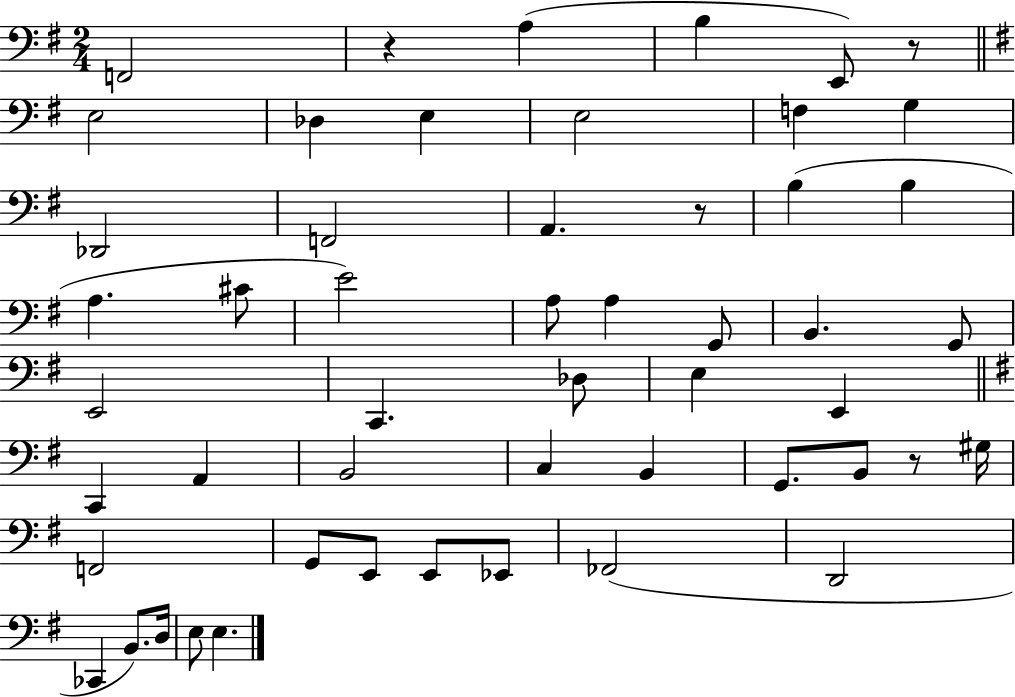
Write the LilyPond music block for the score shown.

{
  \clef bass
  \numericTimeSignature
  \time 2/4
  \key g \major
  f,2 | r4 a4( | b4 e,8) r8 | \bar "||" \break \key g \major e2 | des4 e4 | e2 | f4 g4 | \break des,2 | f,2 | a,4. r8 | b4( b4 | \break a4. cis'8 | e'2) | a8 a4 g,8 | b,4. g,8 | \break e,2 | c,4. des8 | e4 e,4 | \bar "||" \break \key g \major c,4 a,4 | b,2 | c4 b,4 | g,8. b,8 r8 gis16 | \break f,2 | g,8 e,8 e,8 ees,8 | fes,2( | d,2 | \break ces,4 b,8.) d16 | e8 e4. | \bar "|."
}